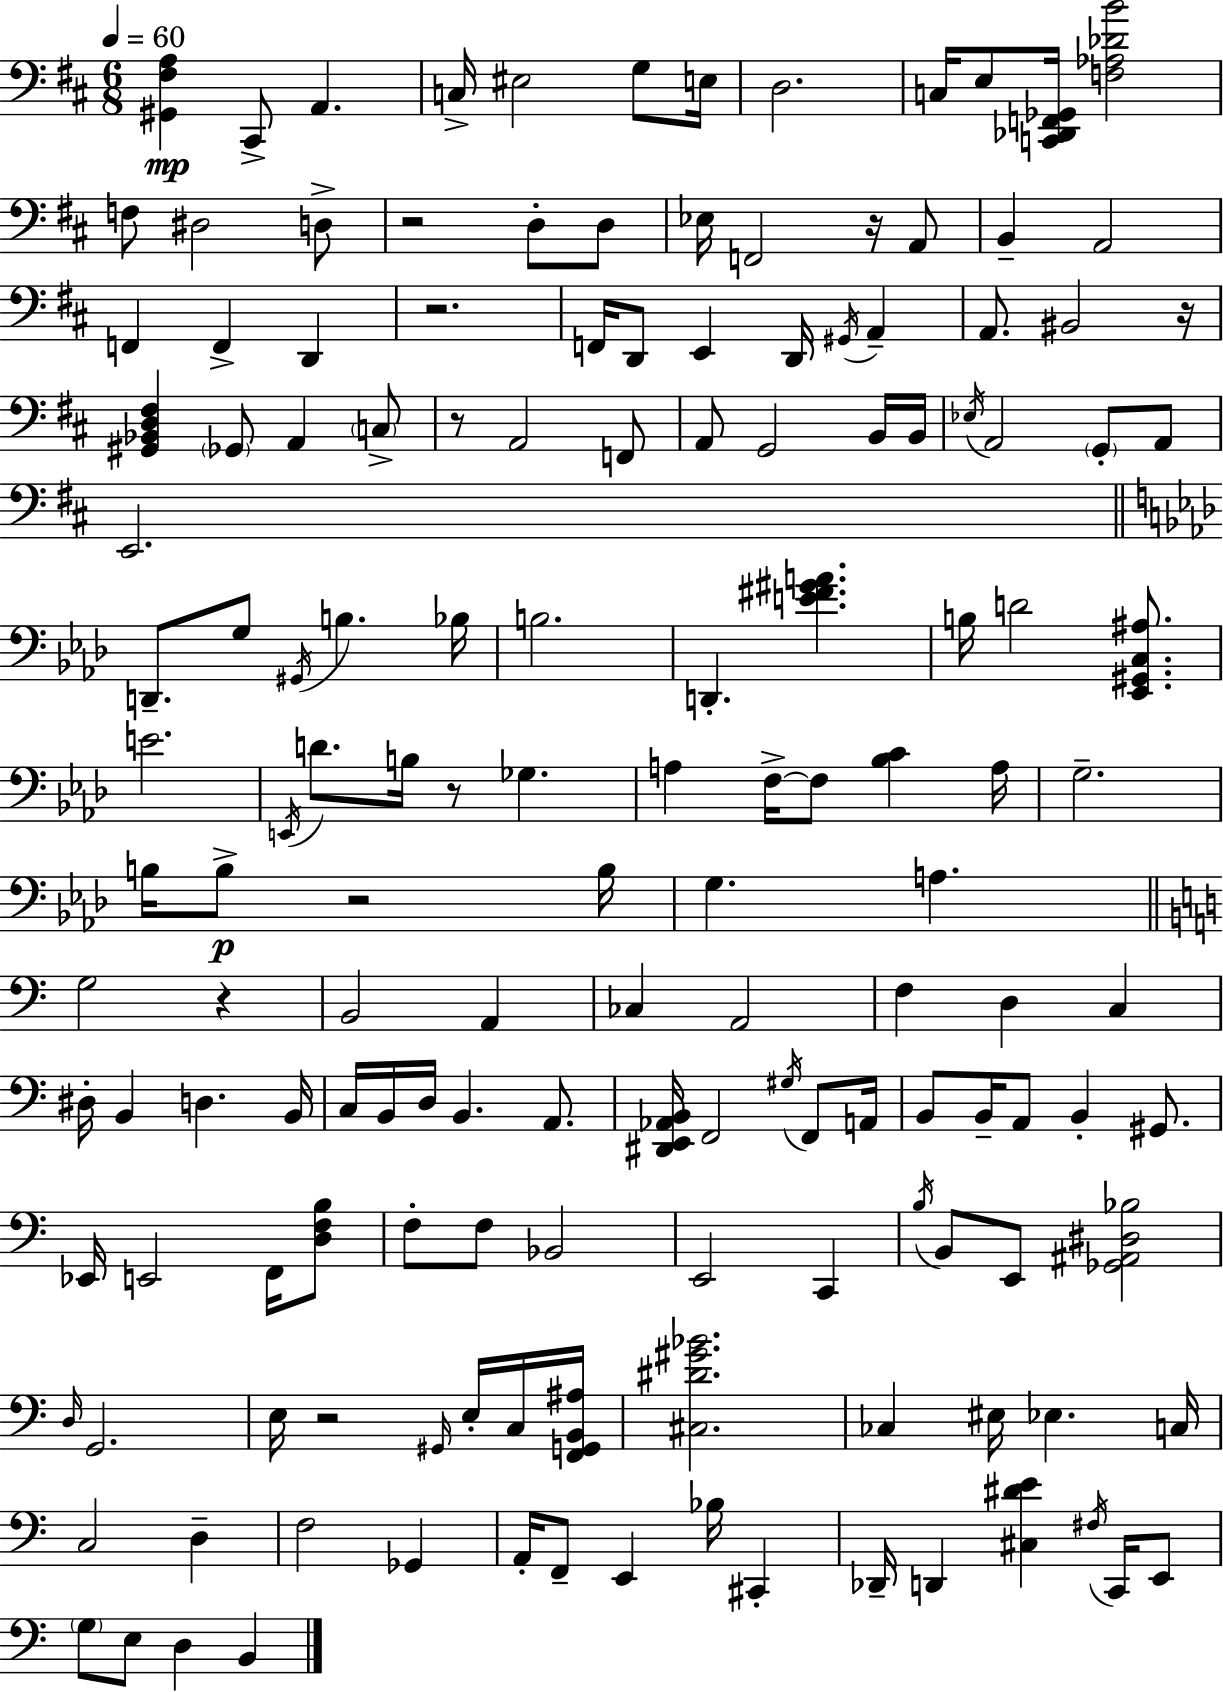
{
  \clef bass
  \numericTimeSignature
  \time 6/8
  \key d \major
  \tempo 4 = 60
  <gis, fis a>4\mp cis,8-> a,4. | c16-> eis2 g8 e16 | d2. | c16 e8 <c, des, f, ges,>16 <f aes des' b'>2 | \break f8 dis2 d8-> | r2 d8-. d8 | ees16 f,2 r16 a,8 | b,4-- a,2 | \break f,4 f,4-> d,4 | r2. | f,16 d,8 e,4 d,16 \acciaccatura { gis,16 } a,4-- | a,8. bis,2 r16 | \break <gis, bes, d fis>4 \parenthesize ges,8 a,4 \parenthesize c8-> | r8 a,2 f,8 | a,8 g,2 b,16 b,16 | \acciaccatura { ees16 } a,2 \parenthesize g,8-. a,8 | \break e,2. | \bar "||" \break \key aes \major d,8.-- g8 \acciaccatura { gis,16 } b4. bes16 | b2. | d,4.-. <e' fis' gis' a'>4. | b16 d'2 <ees, gis, c ais>8. | \break e'2. | \acciaccatura { e,16 } d'8. b16 r8 ges4. | a4 f16->~ f8 <bes c'>4 a16 | g2.-- | \break b16 b8->\p r2 b16 | g4. a4. | \bar "||" \break \key c \major g2 r4 | b,2 a,4 | ces4 a,2 | f4 d4 c4 | \break dis16-. b,4 d4. b,16 | c16 b,16 d16 b,4. a,8. | <dis, e, aes, b,>16 f,2 \acciaccatura { gis16 } f,8 a,16 | b,8 b,16-- a,8 b,4-. gis,8. | \break ees,16 e,2 f,16 <d f b>8 | f8-. f8 bes,2 | e,2 c,4 | \acciaccatura { b16 } b,8 e,8 <ges, ais, dis bes>2 | \break \grace { d16 } g,2. | e16 r2 \grace { gis,16 } e16-. c16 <f, g, b, ais>16 | <cis dis' gis' bes'>2. | ces4 eis16 ees4. c16 | \break c2 d4-- | f2 ges,4 | a,16-. f,8-- e,4 bes16 cis,4-. | des,16-- d,4 <cis dis' e'>4 \acciaccatura { fis16 } c,16 e,8 | \break \parenthesize g8 e8 d4 b,4 | \bar "|."
}